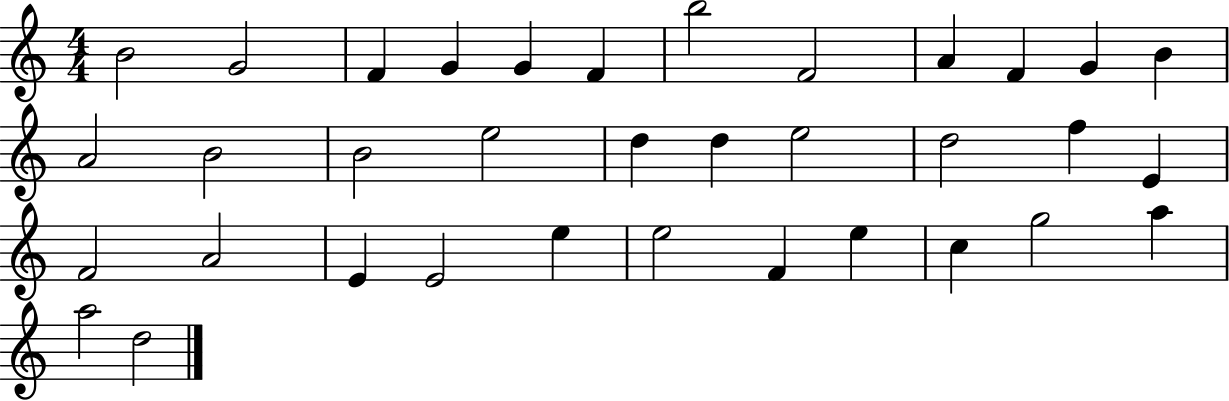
X:1
T:
M:4/4
L:1/8
K:C
B4 G4 | F2 G2 G2 F2 | b4 F4 | A2 F2 G2 B2 |
A4 B4 | B4 e4 | d2 d2 e4 | d4 f2 E2 |
F4 A4 | E2 E4 e2 | e4 F2 e2 | c2 g4 a2 |
a4 d4 |]